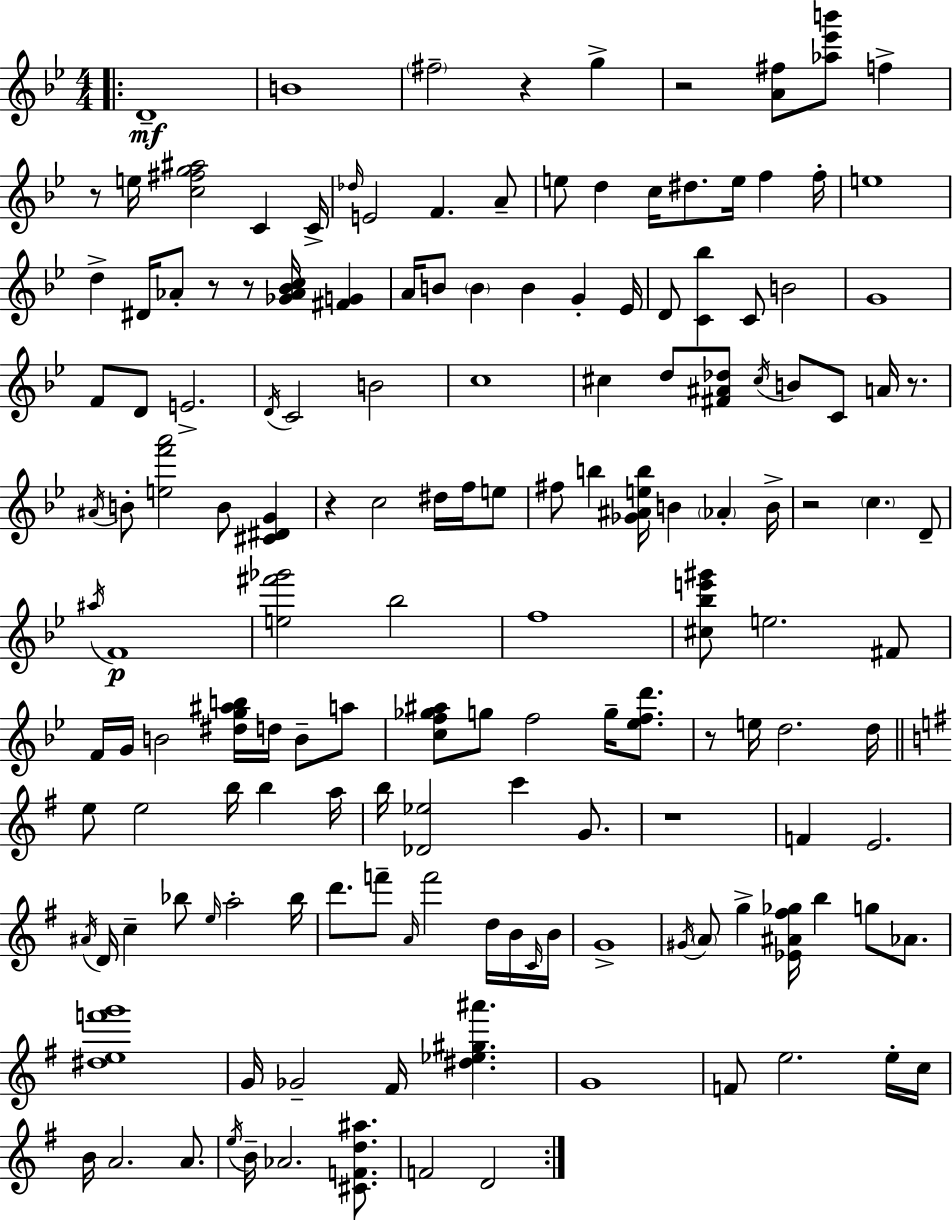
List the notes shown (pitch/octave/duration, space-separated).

D4/w B4/w F#5/h R/q G5/q R/h [A4,F#5]/e [Ab5,Eb6,B6]/e F5/q R/e E5/s [C5,F#5,G5,A#5]/h C4/q C4/s {Db5/s} E4/h F4/q. A4/e E5/e D5/q C5/s D#5/e. E5/s F5/q F5/s E5/w D5/q D#4/s Ab4/e R/e R/e [Gb4,Ab4,Bb4,C5]/s [F#4,G4]/q A4/s B4/e B4/q B4/q G4/q Eb4/s D4/e [C4,Bb5]/q C4/e B4/h G4/w F4/e D4/e E4/h. {D4/s} C4/h B4/h C5/w C#5/q D5/e [F#4,A#4,Db5]/e {C#5/s} B4/e C4/e A4/s R/e. {A#4/s} B4/e [E5,F6,A6]/h B4/e [C#4,D#4,G4]/q R/q C5/h D#5/s F5/s E5/e F#5/e B5/q [Gb4,A#4,E5,B5]/s B4/q Ab4/q B4/s R/h C5/q. D4/e {A#5/s} F4/w [E5,F#6,Gb6]/h Bb5/h F5/w [C#5,Bb5,E6,G#6]/e E5/h. F#4/e F4/s G4/s B4/h [D#5,G5,A#5,B5]/s D5/s B4/e A5/e [C5,F5,Gb5,A#5]/e G5/e F5/h G5/s [Eb5,F5,D6]/e. R/e E5/s D5/h. D5/s E5/e E5/h B5/s B5/q A5/s B5/s [Db4,Eb5]/h C6/q G4/e. R/w F4/q E4/h. {A#4/s} D4/s C5/q Bb5/e {E5/s} A5/h Bb5/s D6/e. F6/e {A4/s} F6/h D5/s B4/s {C4/s} B4/s G4/w {G#4/s} A4/e G5/q [Eb4,A#4,F#5,Gb5]/s B5/q G5/e Ab4/e. [D#5,E5,F6,G6]/w G4/s Gb4/h F#4/s [D#5,Eb5,G#5,A#6]/q. G4/w F4/e E5/h. E5/s C5/s B4/s A4/h. A4/e. {E5/s} B4/s Ab4/h. [C#4,F4,D5,A#5]/e. F4/h D4/h